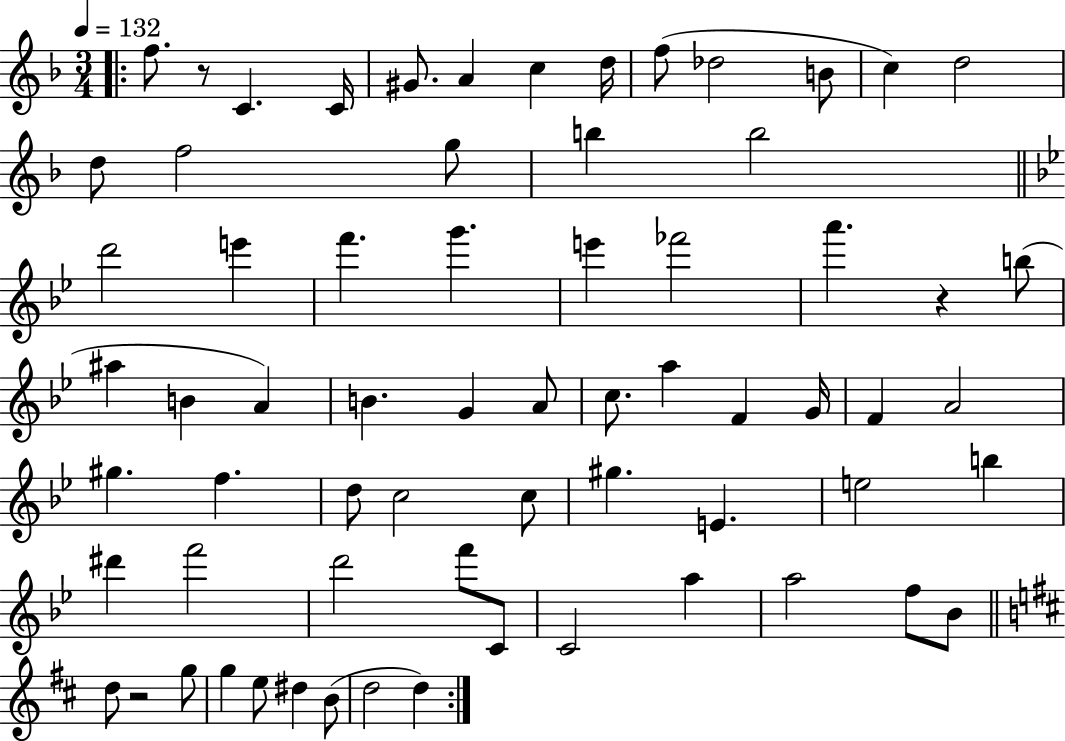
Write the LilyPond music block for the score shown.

{
  \clef treble
  \numericTimeSignature
  \time 3/4
  \key f \major
  \tempo 4 = 132
  \repeat volta 2 { \bar ".|:" f''8. r8 c'4. c'16 | gis'8. a'4 c''4 d''16 | f''8( des''2 b'8 | c''4) d''2 | \break d''8 f''2 g''8 | b''4 b''2 | \bar "||" \break \key bes \major d'''2 e'''4 | f'''4. g'''4. | e'''4 fes'''2 | a'''4. r4 b''8( | \break ais''4 b'4 a'4) | b'4. g'4 a'8 | c''8. a''4 f'4 g'16 | f'4 a'2 | \break gis''4. f''4. | d''8 c''2 c''8 | gis''4. e'4. | e''2 b''4 | \break dis'''4 f'''2 | d'''2 f'''8 c'8 | c'2 a''4 | a''2 f''8 bes'8 | \break \bar "||" \break \key b \minor d''8 r2 g''8 | g''4 e''8 dis''4 b'8( | d''2 d''4) | }
}